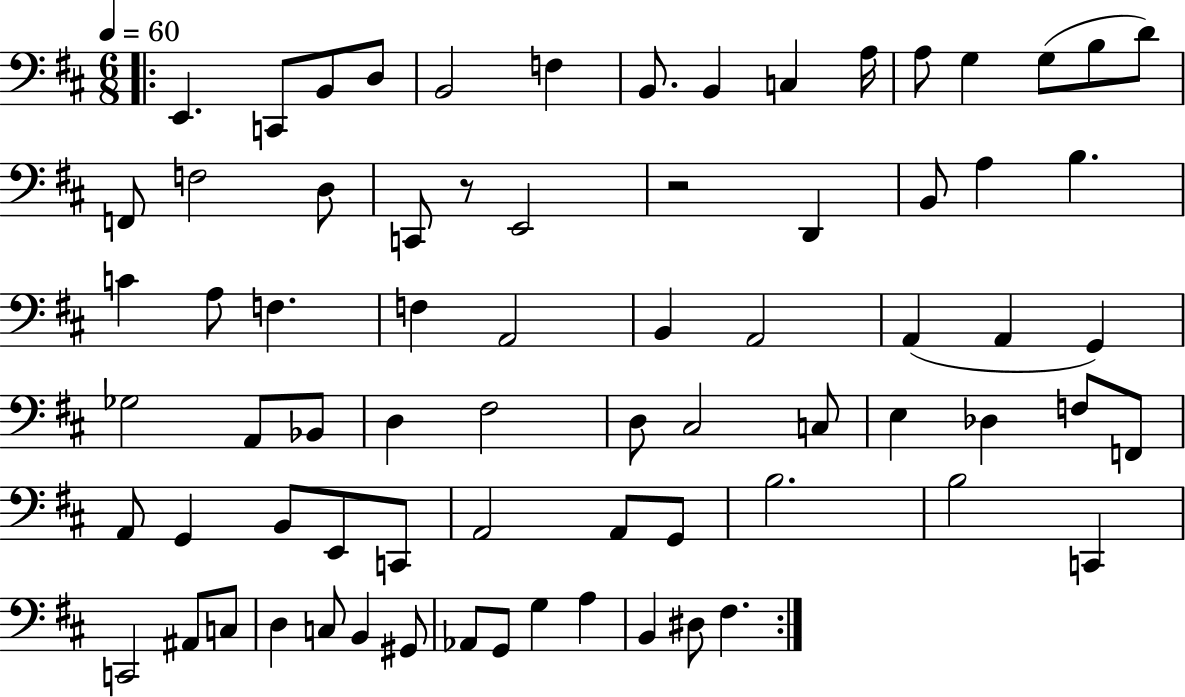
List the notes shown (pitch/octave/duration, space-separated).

E2/q. C2/e B2/e D3/e B2/h F3/q B2/e. B2/q C3/q A3/s A3/e G3/q G3/e B3/e D4/e F2/e F3/h D3/e C2/e R/e E2/h R/h D2/q B2/e A3/q B3/q. C4/q A3/e F3/q. F3/q A2/h B2/q A2/h A2/q A2/q G2/q Gb3/h A2/e Bb2/e D3/q F#3/h D3/e C#3/h C3/e E3/q Db3/q F3/e F2/e A2/e G2/q B2/e E2/e C2/e A2/h A2/e G2/e B3/h. B3/h C2/q C2/h A#2/e C3/e D3/q C3/e B2/q G#2/e Ab2/e G2/e G3/q A3/q B2/q D#3/e F#3/q.